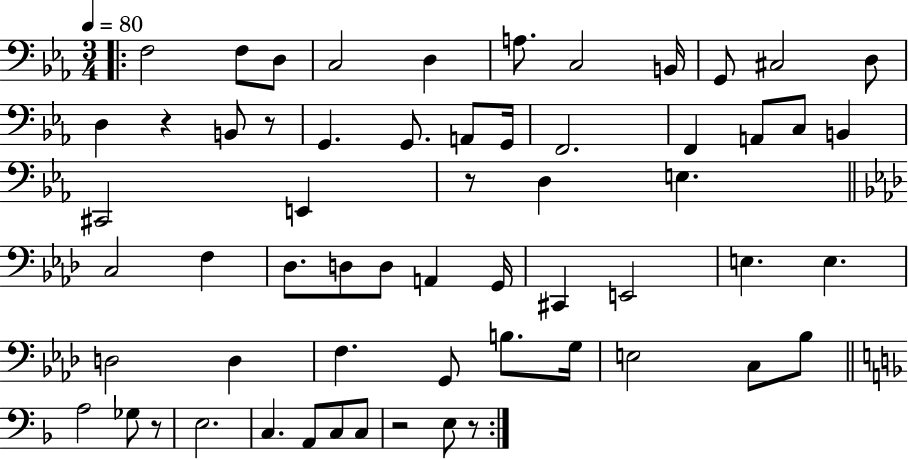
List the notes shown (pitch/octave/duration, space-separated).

F3/h F3/e D3/e C3/h D3/q A3/e. C3/h B2/s G2/e C#3/h D3/e D3/q R/q B2/e R/e G2/q. G2/e. A2/e G2/s F2/h. F2/q A2/e C3/e B2/q C#2/h E2/q R/e D3/q E3/q. C3/h F3/q Db3/e. D3/e D3/e A2/q G2/s C#2/q E2/h E3/q. E3/q. D3/h D3/q F3/q. G2/e B3/e. G3/s E3/h C3/e Bb3/e A3/h Gb3/e R/e E3/h. C3/q. A2/e C3/e C3/e R/h E3/e R/e